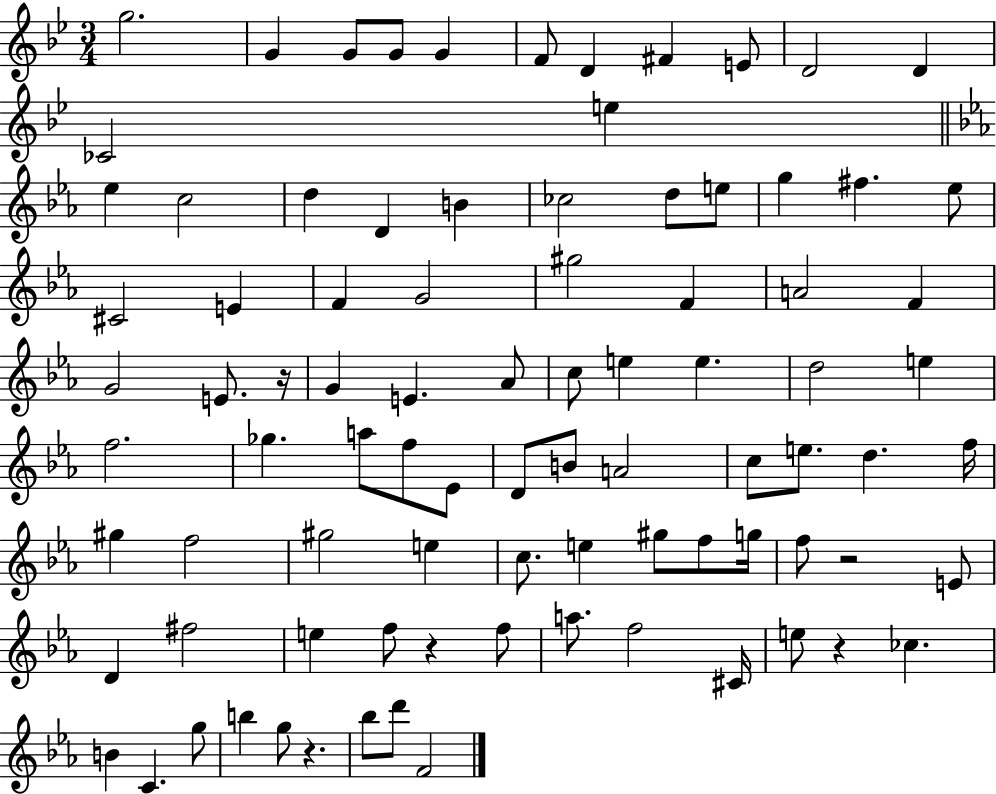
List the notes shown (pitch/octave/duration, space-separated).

G5/h. G4/q G4/e G4/e G4/q F4/e D4/q F#4/q E4/e D4/h D4/q Cb4/h E5/q Eb5/q C5/h D5/q D4/q B4/q Cb5/h D5/e E5/e G5/q F#5/q. Eb5/e C#4/h E4/q F4/q G4/h G#5/h F4/q A4/h F4/q G4/h E4/e. R/s G4/q E4/q. Ab4/e C5/e E5/q E5/q. D5/h E5/q F5/h. Gb5/q. A5/e F5/e Eb4/e D4/e B4/e A4/h C5/e E5/e. D5/q. F5/s G#5/q F5/h G#5/h E5/q C5/e. E5/q G#5/e F5/e G5/s F5/e R/h E4/e D4/q F#5/h E5/q F5/e R/q F5/e A5/e. F5/h C#4/s E5/e R/q Cb5/q. B4/q C4/q. G5/e B5/q G5/e R/q. Bb5/e D6/e F4/h